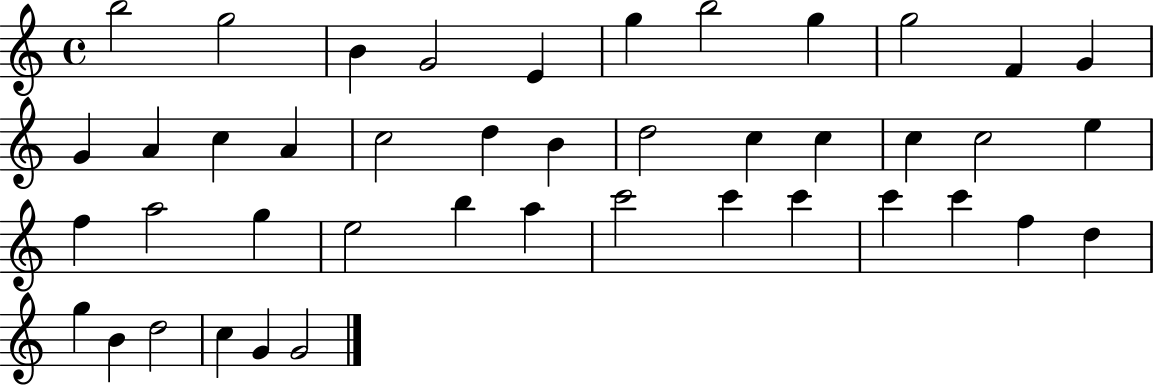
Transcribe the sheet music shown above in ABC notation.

X:1
T:
M:C
L:1/8
K:C
b4 g4 | B2 G4 E2 | g2 b4 g2 | g4 F2 G2 |
G2 A2 c2 A2 | c4 d2 B2 | d4 c2 c2 | c2 c4 e2 |
f2 a4 g2 | e4 b2 a2 | c'4 c'2 c'2 | c'2 c'2 f2 d2 |
g2 B2 d4 | c2 G2 G4 |]